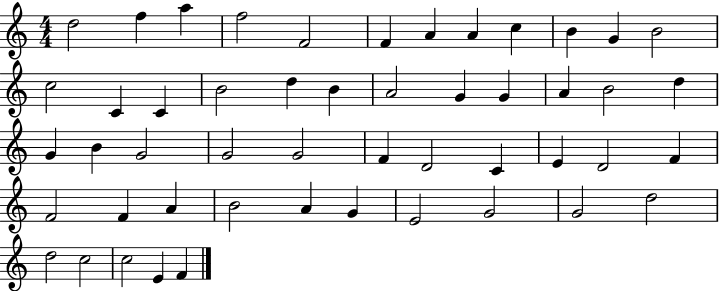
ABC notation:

X:1
T:
M:4/4
L:1/8
K:C
d4 f2 a2 | f4 F4 | F2 A2 A2 c2 | B2 G2 B4 |
c4 C2 C2 | B4 d2 B2 | A4 G2 G2 | A2 B4 d2 |
G2 B2 G4 | G4 G4 | F2 D4 C2 | E2 D4 F2 |
F4 F2 A2 | B4 A2 G2 | E4 G4 | G4 d4 |
d4 c4 | c4 E2 F2 |]